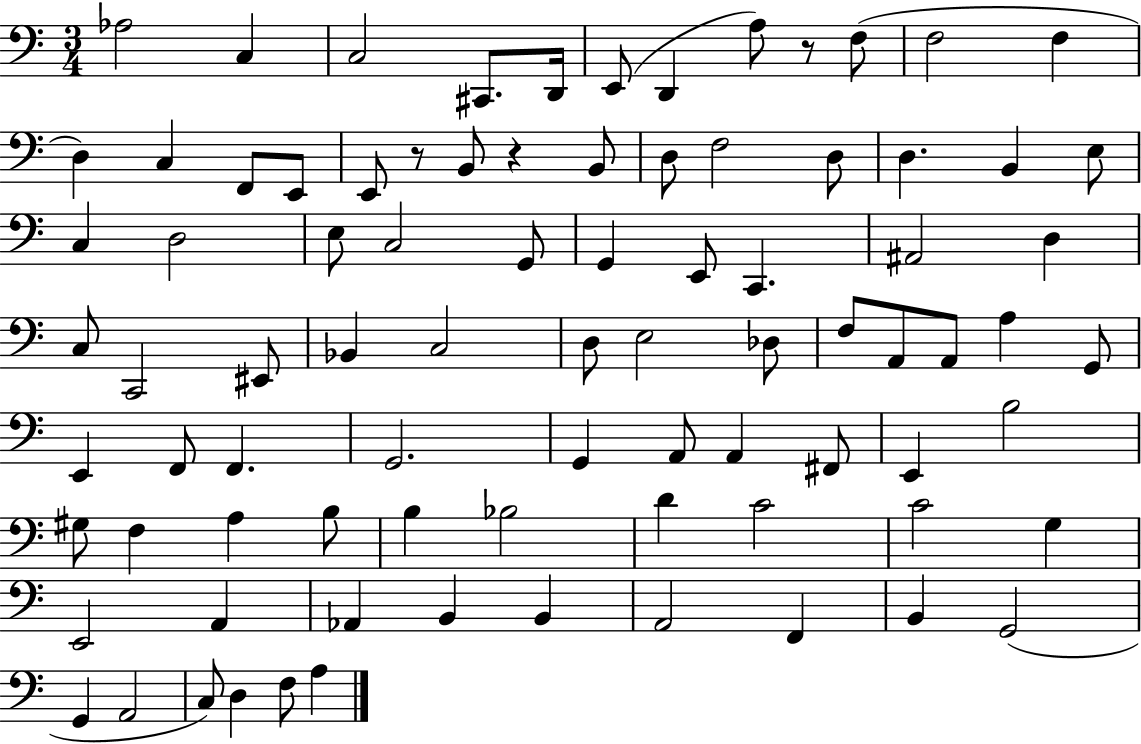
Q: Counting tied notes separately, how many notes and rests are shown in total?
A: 85